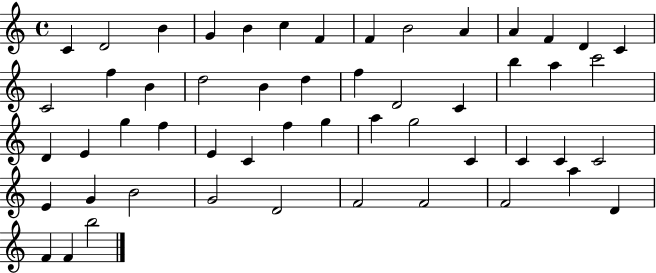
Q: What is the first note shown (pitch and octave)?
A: C4